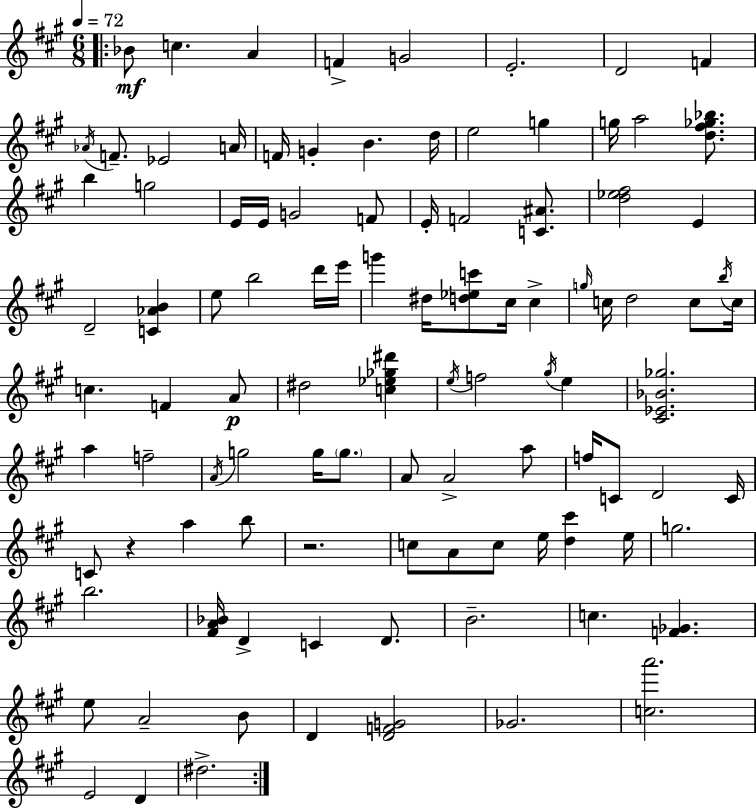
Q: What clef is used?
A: treble